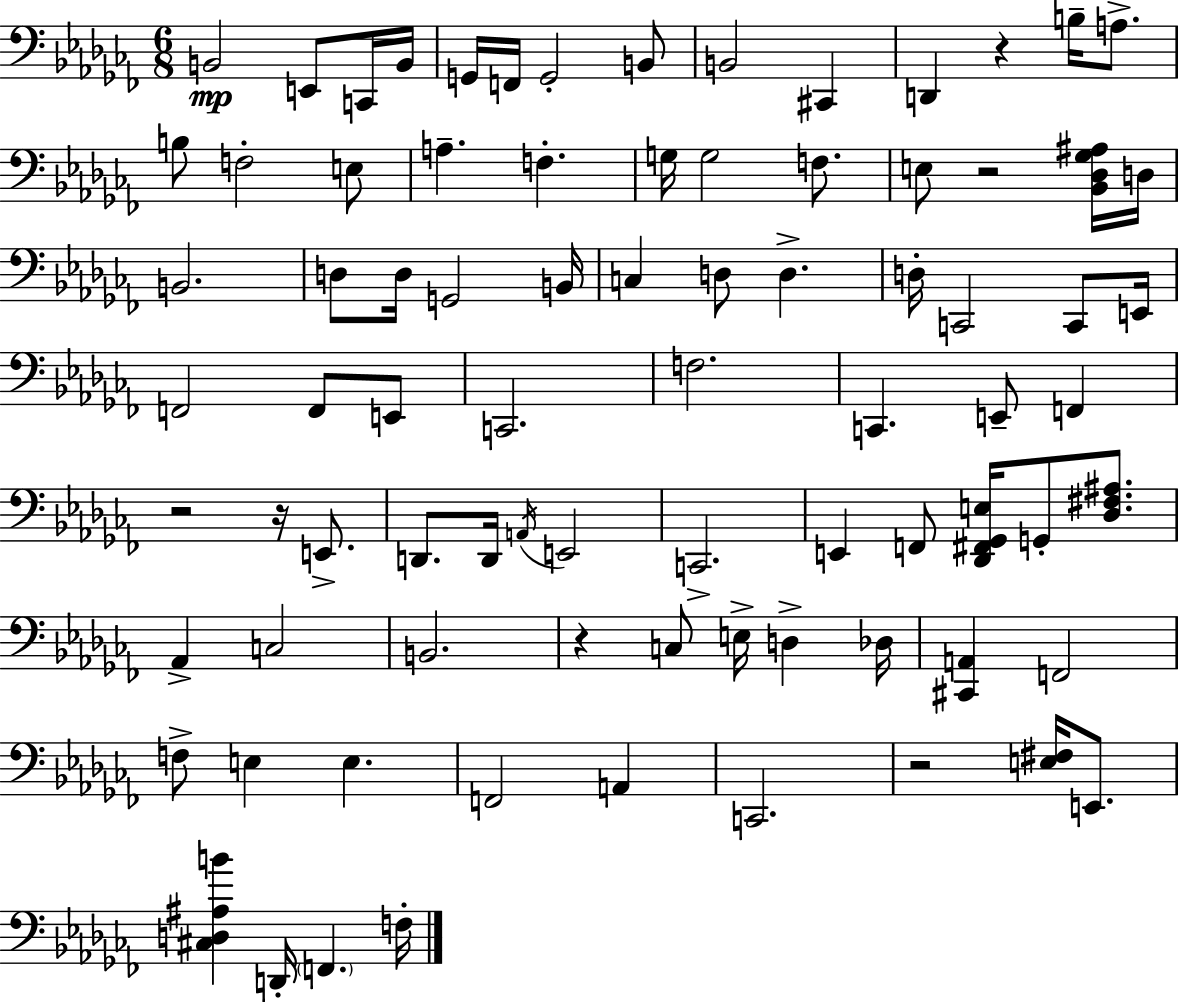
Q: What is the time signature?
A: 6/8